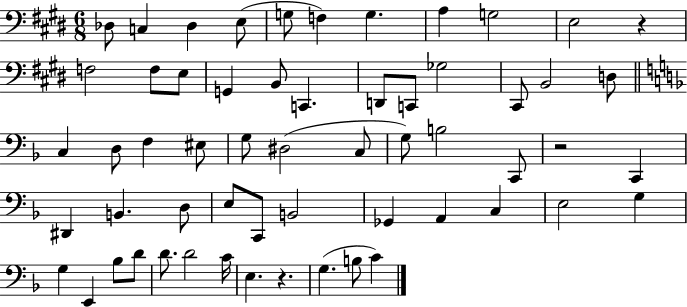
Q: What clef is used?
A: bass